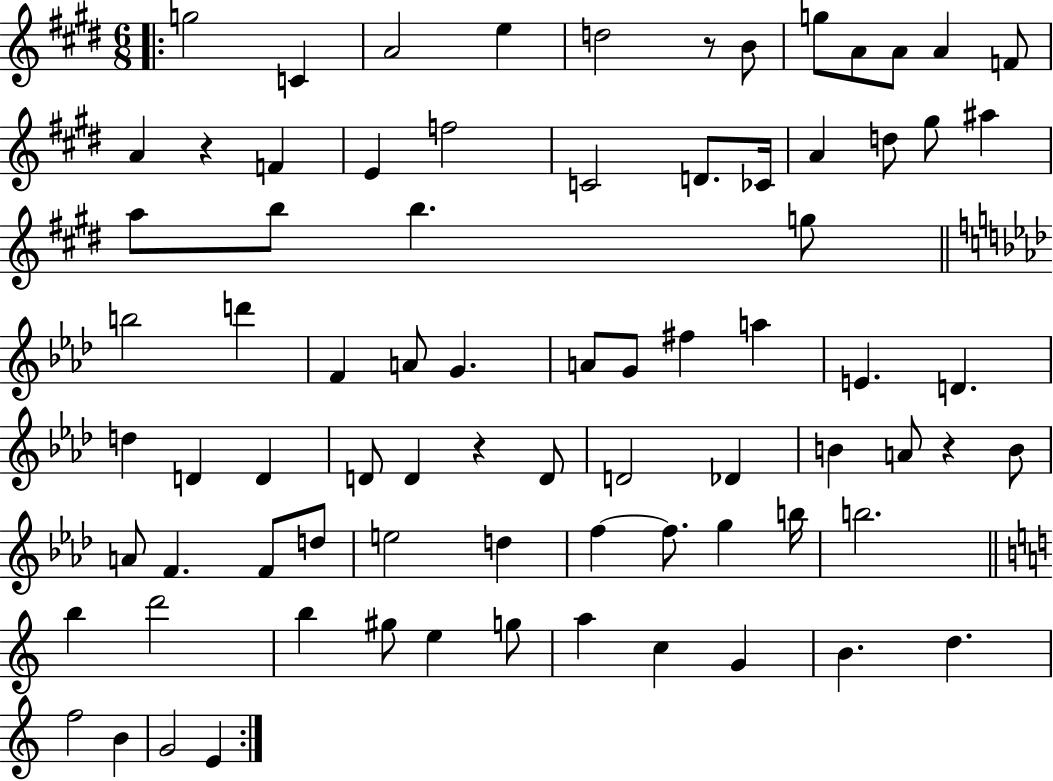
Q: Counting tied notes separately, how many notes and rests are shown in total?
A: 78